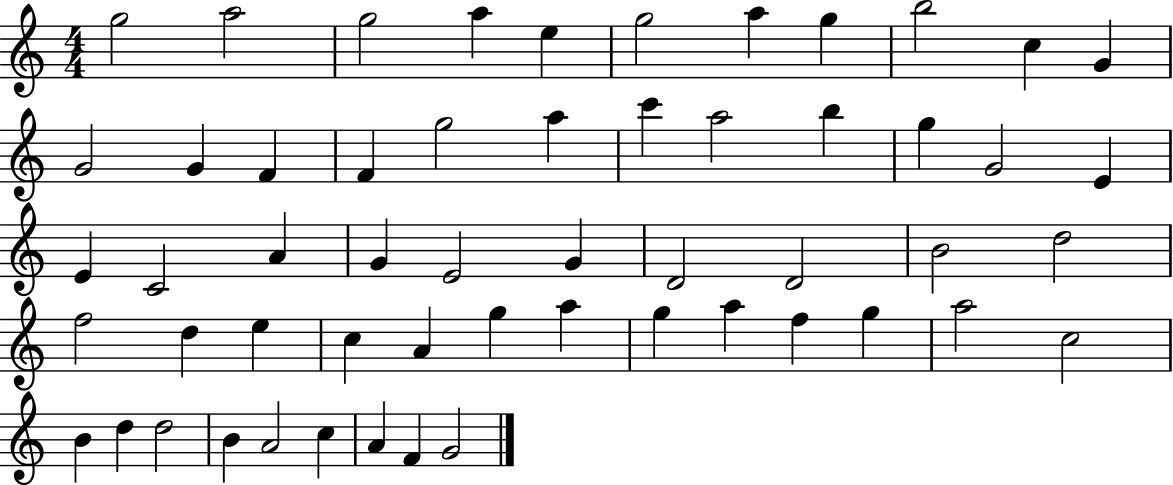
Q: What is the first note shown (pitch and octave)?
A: G5